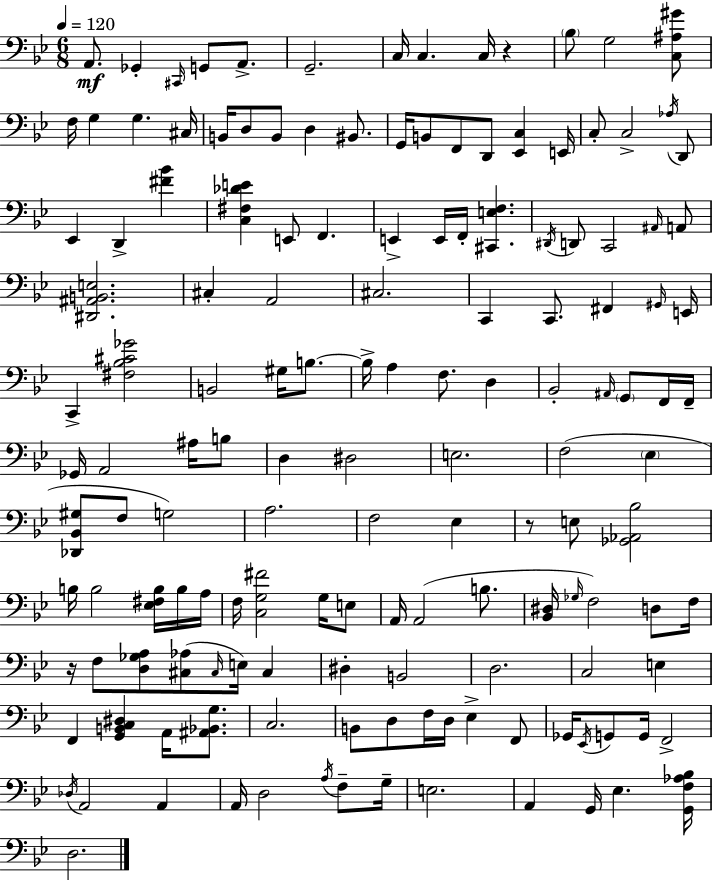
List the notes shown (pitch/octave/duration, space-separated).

A2/e. Gb2/q {C#2/s} G2/e A2/e. G2/h. C3/s C3/q. C3/s R/q Bb3/e G3/h [C3,A#3,G#4]/e F3/s G3/q G3/q. C#3/s B2/s D3/e B2/e D3/q B#2/e. G2/s B2/e F2/e D2/e [Eb2,C3]/q E2/s C3/e C3/h {Ab3/s} D2/e Eb2/q D2/q [F#4,Bb4]/q [C3,F#3,Db4,E4]/q E2/e F2/q. E2/q E2/s F2/s [C#2,E3,F3]/q. {D#2/s} D2/e C2/h {A#2/s} A2/e [D#2,A#2,B2,E3]/h. C#3/q A2/h C#3/h. C2/q C2/e. F#2/q {G#2/s} E2/s C2/q [F#3,Bb3,C#4,Gb4]/h B2/h G#3/s B3/e. B3/s A3/q F3/e. D3/q Bb2/h {A#2/s} G2/e F2/s F2/s Gb2/s A2/h A#3/s B3/e D3/q D#3/h E3/h. F3/h Eb3/q [Db2,Bb2,G#3]/e F3/e G3/h A3/h. F3/h Eb3/q R/e E3/e [Gb2,Ab2,Bb3]/h B3/s B3/h [Eb3,F#3,B3]/s B3/s A3/s F3/s [C3,G3,F#4]/h G3/s E3/e A2/s A2/h B3/e. [Bb2,D#3]/s {Gb3/s} F3/h D3/e F3/s R/s F3/e [D3,Gb3,A3]/e [C#3,Ab3]/e {C#3/s} E3/s C#3/q D#3/q B2/h D3/h. C3/h E3/q F2/q [G2,B2,C3,D#3]/q A2/s [A#2,Bb2,G3]/e. C3/h. B2/e D3/e F3/s D3/s Eb3/q F2/e Gb2/s {Eb2/s} G2/e G2/s F2/h {Db3/s} A2/h A2/q A2/s D3/h {A3/s} F3/e G3/s E3/h. A2/q G2/s Eb3/q. [G2,F3,Ab3,Bb3]/s D3/h.